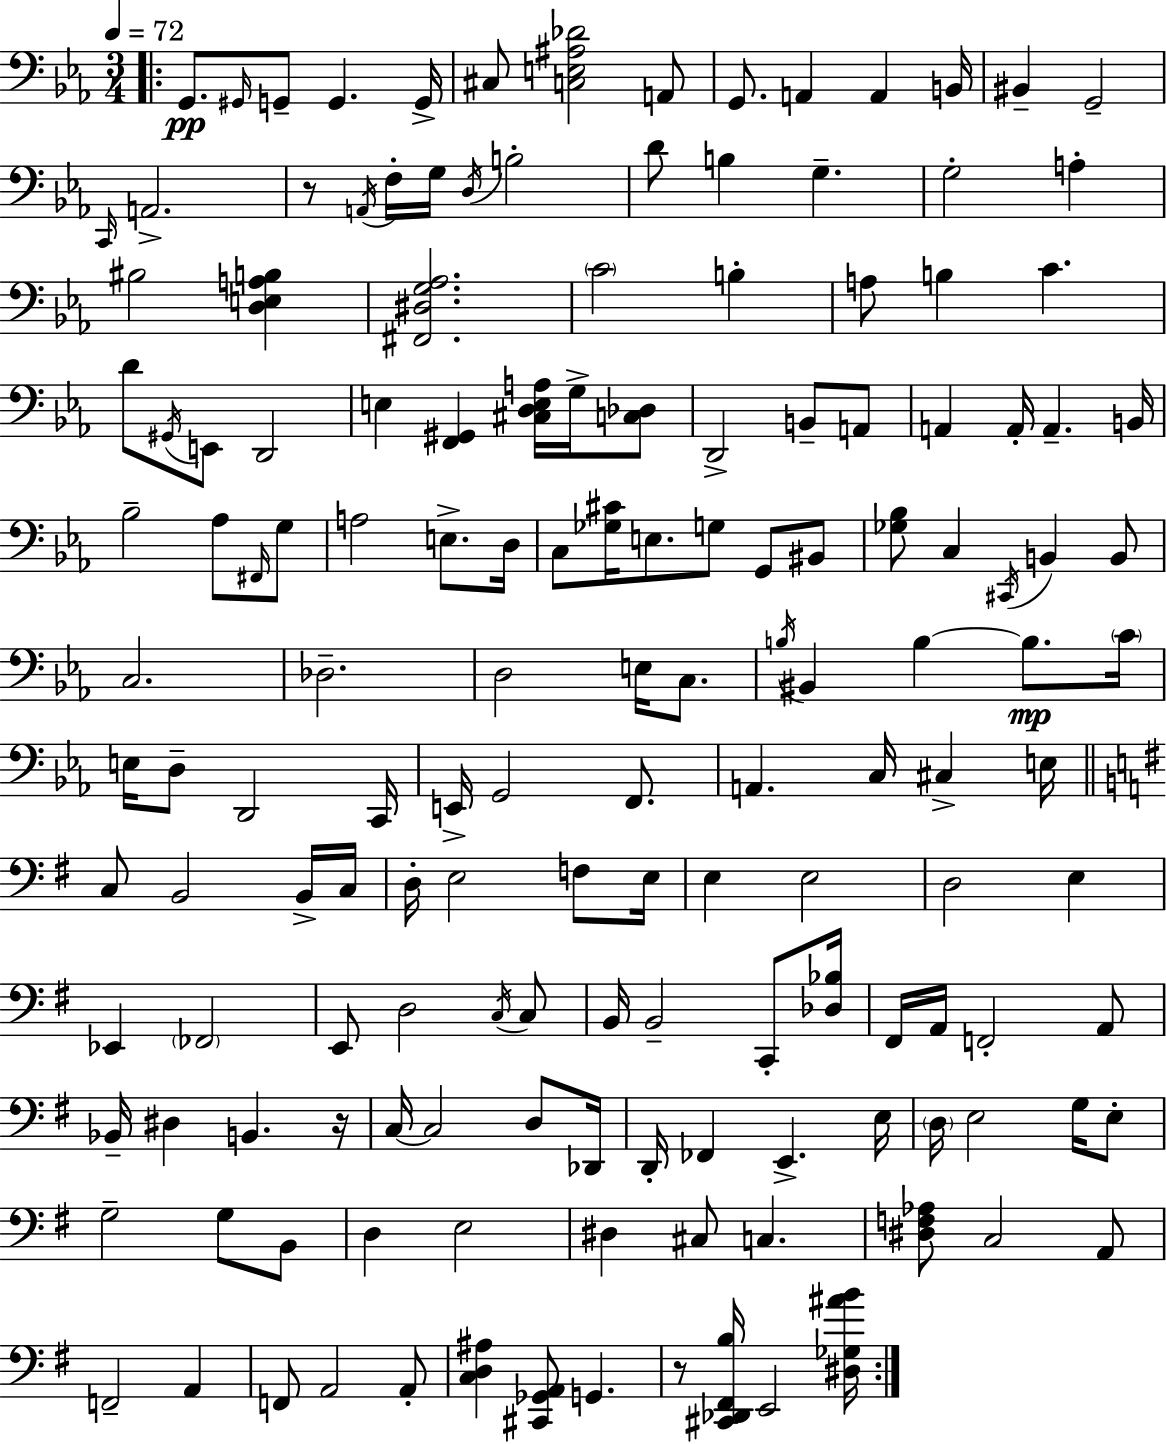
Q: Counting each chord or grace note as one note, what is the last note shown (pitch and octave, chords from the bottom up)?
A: [D#3,Gb3,A#4,B4]